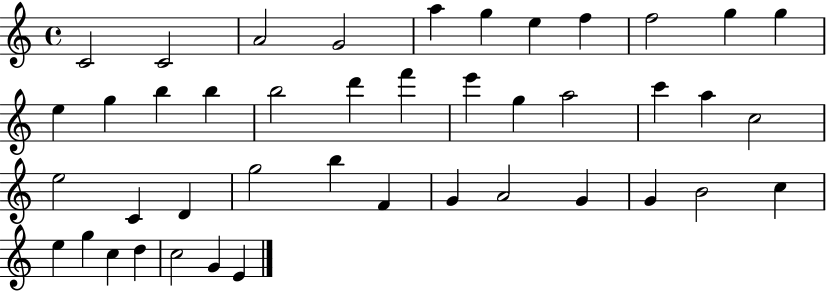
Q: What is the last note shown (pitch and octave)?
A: E4